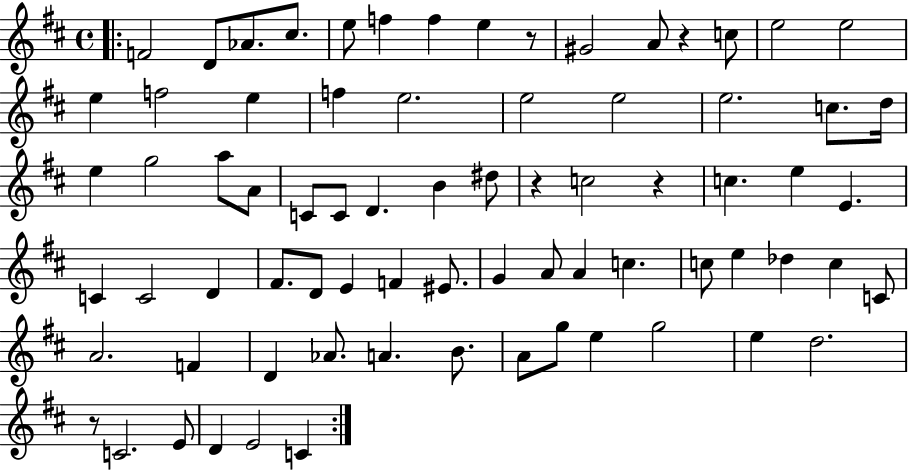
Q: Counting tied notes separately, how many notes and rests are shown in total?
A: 75